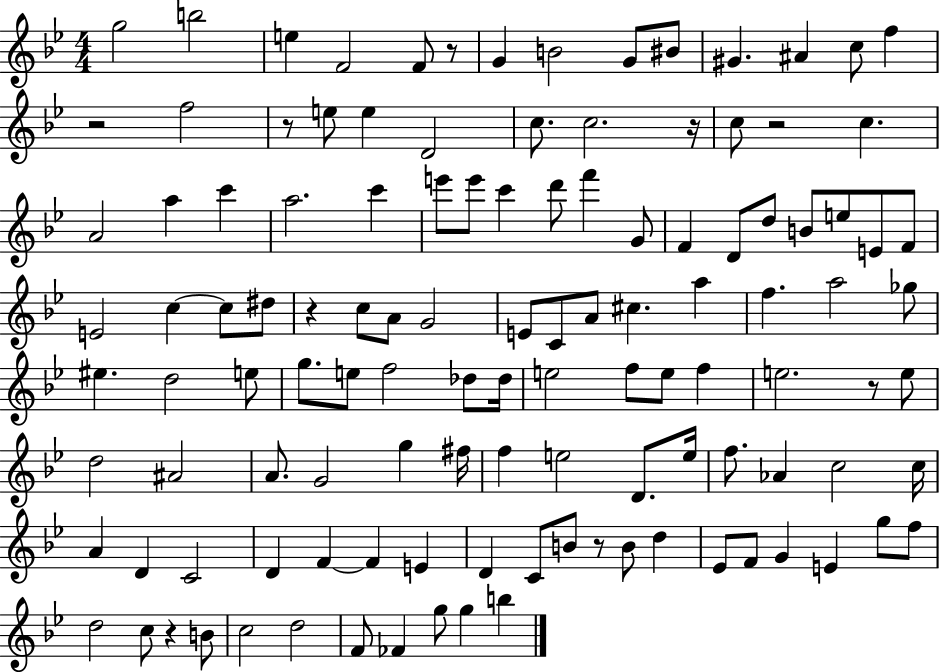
X:1
T:
M:4/4
L:1/8
K:Bb
g4 =b4 | =e2 F4 F z | G2 =B4 G ^B | ^G3 ^A2 c f2 |
z4 f4 | z =e =e2 D4 | c3/2 c6 z/2 | c z4 c3 |
A4 a2 c'2 | a6 c'2 | =e' =e' c'2 d' f'2 G | F2 D d =B =e =E F |
=E4 c2- c ^d | z2 c A G4 | =E C A ^c3 a2 | f3 a4 _g |
^e3 d4 =e | g3/2 =e f4 _d _d/2 | =e4 f =e f2 | =e6 z =e |
d4 ^A4 | A3/2 G4 g2 ^f/2 | f2 =e4 D3/2 =e/2 | f3/2 _A2 c4 c/2 |
A2 D2 C4 | D2 F2- F2 =E2 | D2 C =B z =B d2 | E F G2 =E2 g f |
d4 c z2 =B | c4 d4 | F _F2 g g2 =b2 |]